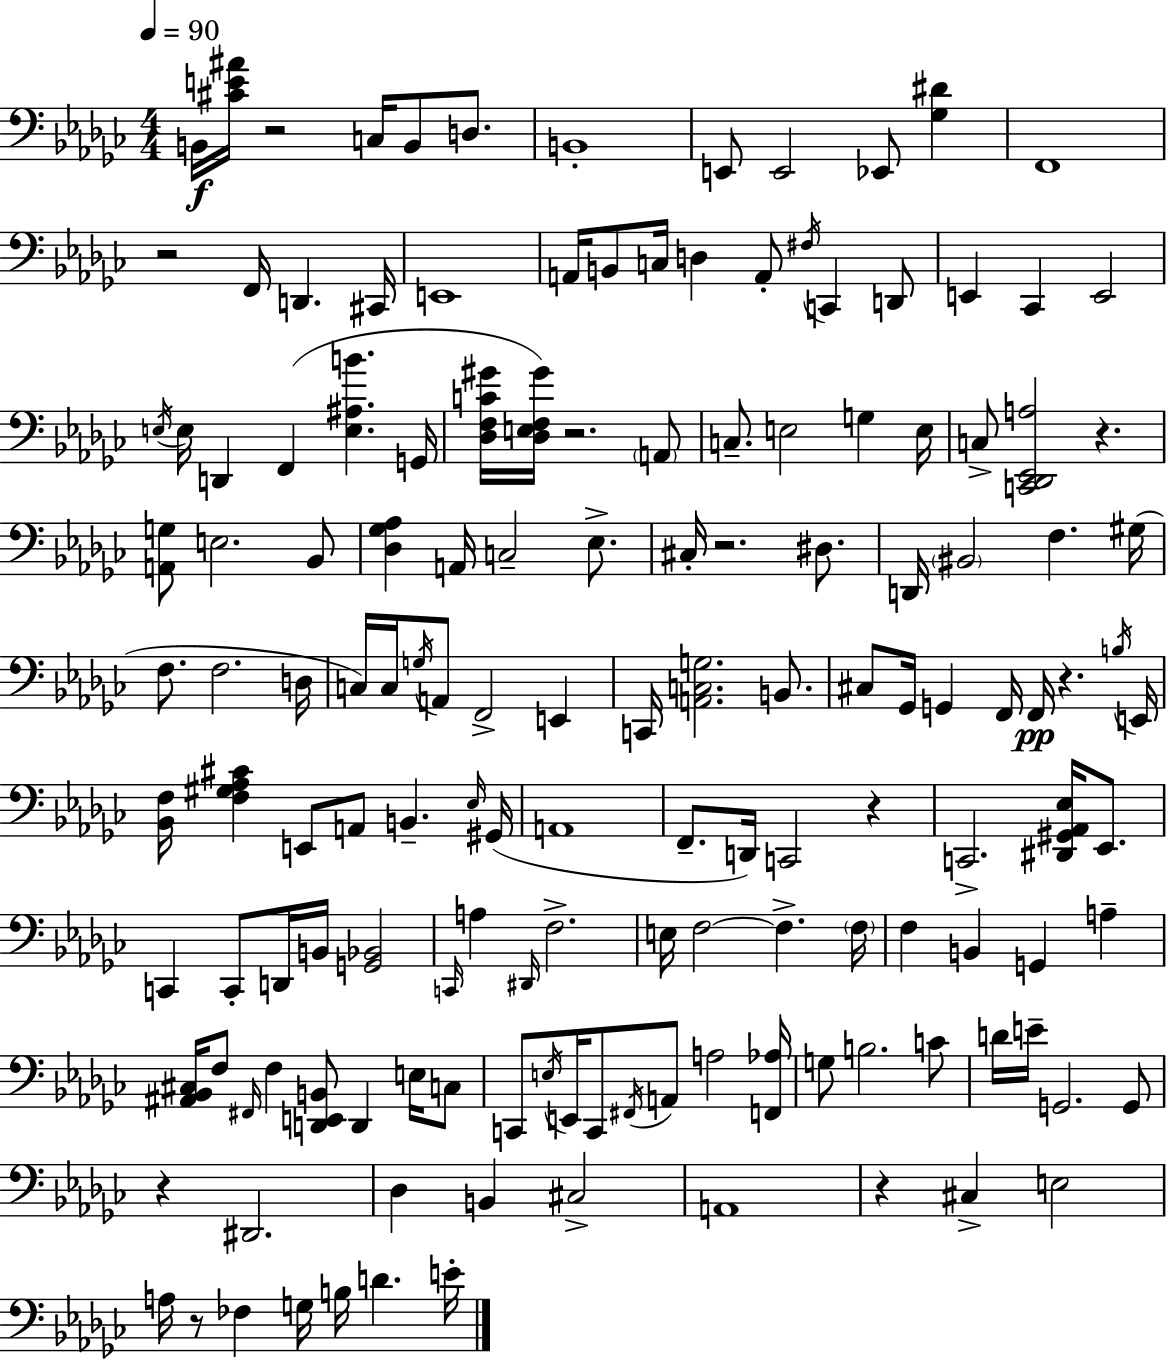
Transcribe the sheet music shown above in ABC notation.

X:1
T:
M:4/4
L:1/8
Q:1/4=90
K:Ebm clef=bass
!f!=B,,/2 [^C=E^A]/2 z4 =C,/2 =B,, =D,3/2 | .=B,,8 | =E,, =E,,4 _E,, [G,^D]2 | F,,8 |
z4 F,,/2 =D,,3 ^C,,/2 | =E,,8 | =A,,/2 =B,, =C,/2 =D,2 .=A,, {/^F,/2} =C,,2 =D,, | =E,,2 C,,2 =E,,4 |
{/=E,/2} =E,/2 =D,,2 (F,,2 [=E,^A,=B]3 =G,,/2 | [D,F,=C^G]/2 [D,=E,F,^G]/2) z6 =A,, | !tenuto!=C,3/2 =E,4 =G,2 =E,/2 | !accent!=C, [=C,,D,,E,,=A,]4 z3 |
[=A,,=G,] =E,6 B,, | [D,G,A,]2 =A,,/2 !tenuto!=C,4 !accent!E,3/2 | .^C,/2 z6 ^D,3/2 | =D,,/2 ^B,,4 F,3 (^G,/2 |
F,3/2 F,6 =D,/2 | =C,/2) =C,/2 {/=G,/2} =A,, !accent!F,,4 =E,,2 | =C,,/2 [=A,,=C,=G,]6 =B,,3/2 | ^C, G,,/2 =G,,2 F,,/2 !pp!F,,/2 z3 {/=B,/2} =E,,/2 |
[B,,F,]/2 [F,^G,A,^C]2 =E,, =A,, !tenuto!=B,,3 {_E,/2} (^G,,/2 | =A,,8 | !tenuto!F,,3/2 =D,,/2) =C,,4 z2 | !accent!=C,,6 [^D,,^G,,A,,E,]/2 E,,3/2 |
=C,,2 .=C,, =D,,/2 =B,,/2 [=G,,_B,,]4 | {=C,,/2} =A,2 {^D,,/2} !accent!F,6 | =E,/2 F,4- !accent!F,3 F,/2 | F,2 =B,,2 =G,,2 !tenuto!=A,2 |
[^A,,B,,^C,]/2 F, {^F,,/2} =F,2 [=D,,=E,,=B,,] =D,,2 =E,/2 =C, | =C,, {/=E,/2} =E,,/2 =C,, {/^F,,/2} =A,, =A,4 [=F,,_A,]/2 | =G, =B,6 =C | =D/2 !tenuto!=E/2 =G,,6 =G,, |
z2 ^D,,6 | D,2 =B,,2 !accent!^C,4 | =A,,8 | z2 !accent!^C,2 =E,4 |
=A,/2 z _F,2 =G,/2 =B,/2 =D3 .=E/2 |]